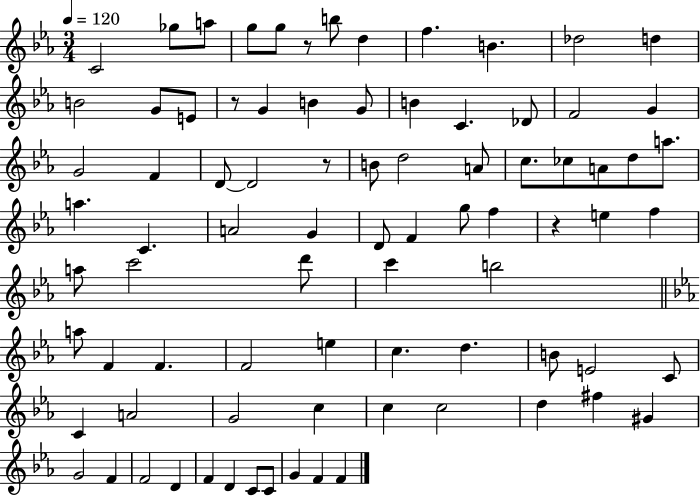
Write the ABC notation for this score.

X:1
T:
M:3/4
L:1/8
Q:1/4=120
K:Eb
C4 _g =a | g g z =b d2 | f3 =B3 | _d4 =d2 |
=B4 G =E | z G2 =B2 G | =B2 C3 _D | F4 G2 |
G4 F2 | D- D4 z | =B d4 =A | c3/2 _c =A d =a3/2 |
=a3 C3 | =A4 G2 | D F2 g f2 | z2 =e2 f2 |
=a c'4 d' | c'2 =b4 ||
K:Cm
=a F2 F3 | F4 =e2 | c3 d3 | =B =E4 C |
C2 =A4 | G4 c2 | c2 c4 | d2 ^f2 ^G2 |
G4 F2 | F4 D2 | F2 D2 C C | G2 F2 F2 |]